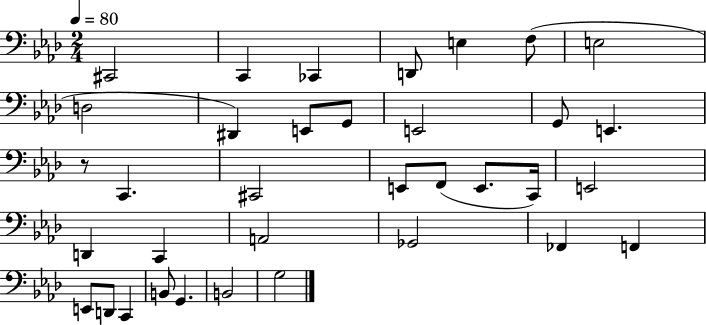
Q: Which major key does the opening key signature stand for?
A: Ab major